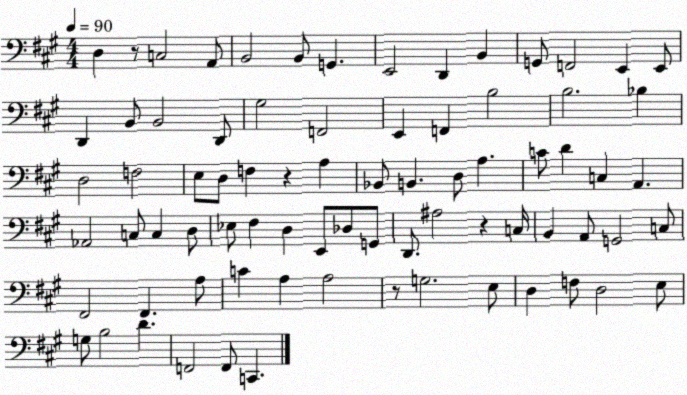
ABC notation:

X:1
T:
M:4/4
L:1/8
Q:1/4=90
K:A clef=bass
D,2 z =C,4 A,, | B,,4 B,, =G,,3 | E,,4 D,,2 B,,2 | =G,, =F,,4 E,,2 E,, |
D,,2 B,, B,,4 D,, | G,4 =F,,4 | E,,2 =F,,2 B,4 | B,6 _B,2 |
D,4 =F,4 | E, D, =F,2 z2 A,2 | _B,, =B,,3 D, A,3 | =C D2 =C,2 A,,3 |
_A,,4 =C, =C,2 D, | _E, F,2 D,2 =E,, _D, =G,, | D,,3/2 ^A,4 z2 =C,/2 | B,,2 A,, =G,,4 =C, |
F,,4 F,,3 A, | =C2 A,2 A,4 | z =G,6 E, | D,2 =F, D,4 E, |
=G, B,4 D3 | =F,,4 =F,, =C,,3 |]